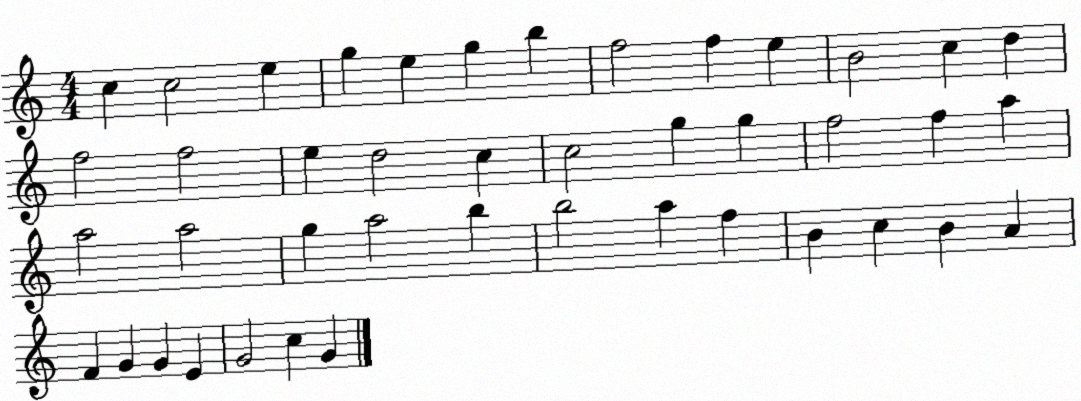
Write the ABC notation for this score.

X:1
T:
M:4/4
L:1/8
K:C
c2 c4 e2 | g2 e2 g2 b2 | f4 f2 e2 | B4 c2 d2 |
f4 f4 | e2 d4 c2 | c4 g2 g2 | f4 f2 a2 |
a4 a4 | g2 a4 b2 | b4 a2 f2 | B2 c2 B2 A2 |
F2 G2 G2 E2 | G4 c2 G2 |]